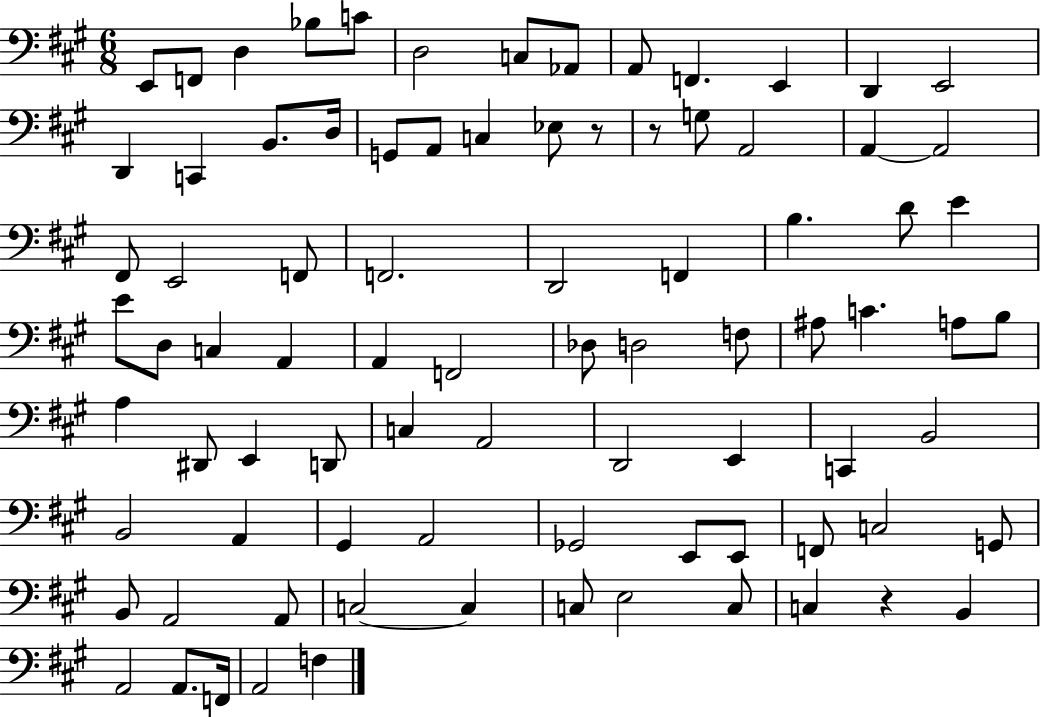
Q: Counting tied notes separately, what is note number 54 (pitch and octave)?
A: D2